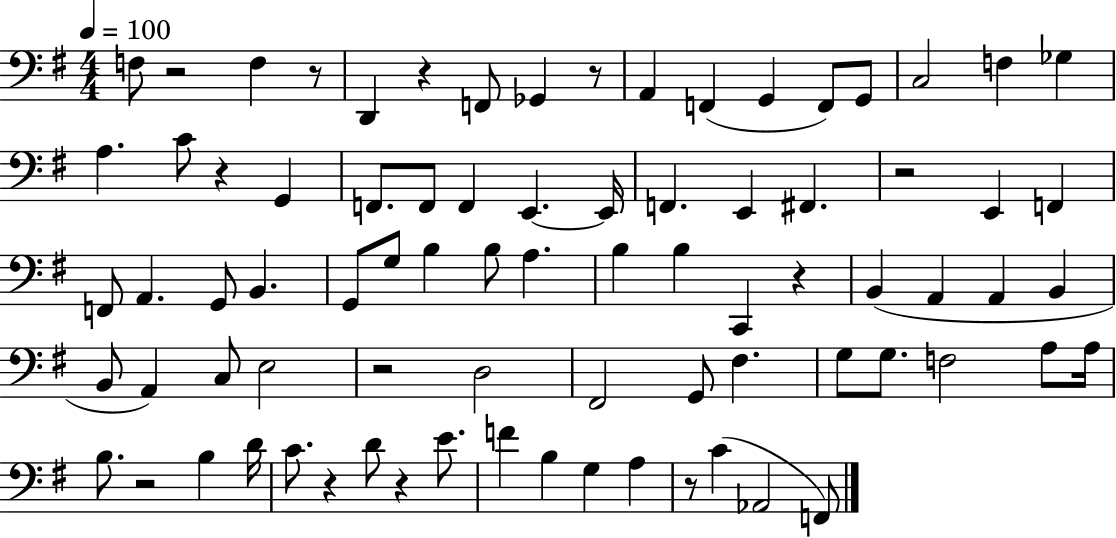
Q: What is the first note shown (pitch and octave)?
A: F3